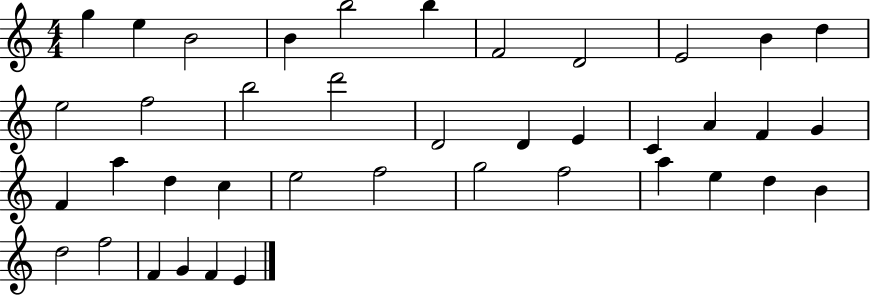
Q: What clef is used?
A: treble